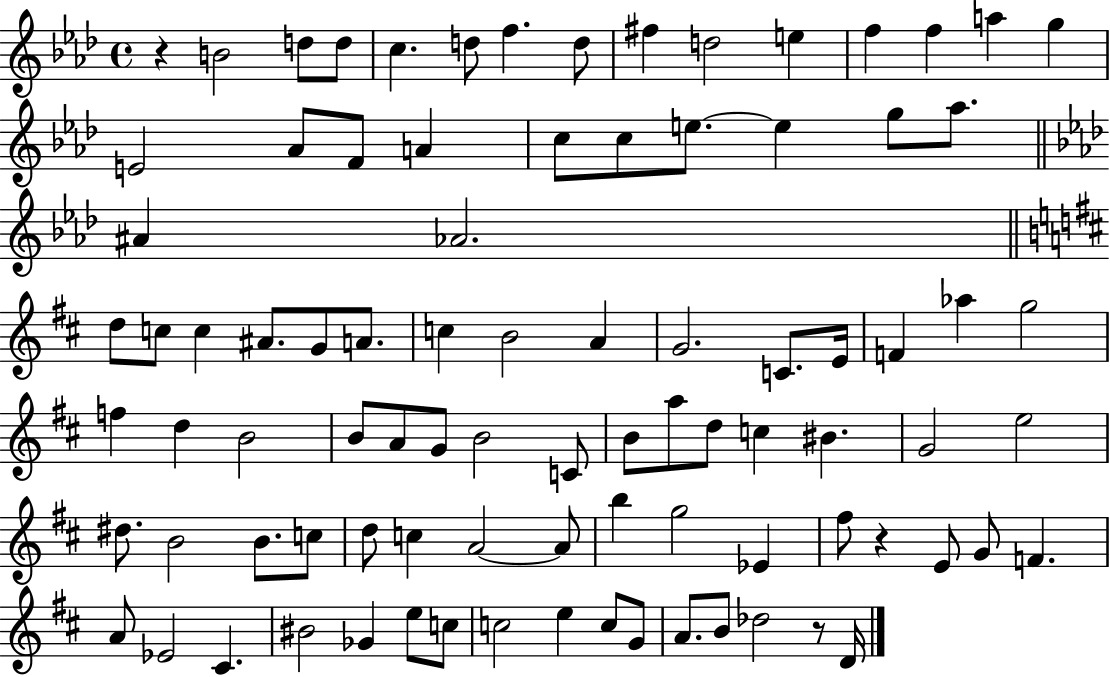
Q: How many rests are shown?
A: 3